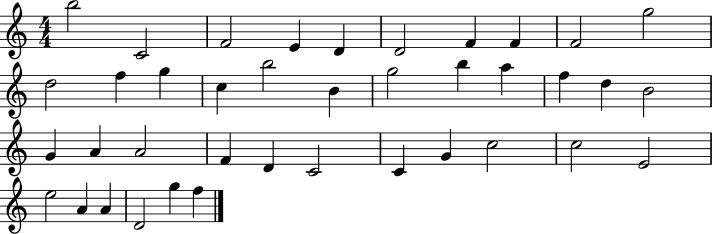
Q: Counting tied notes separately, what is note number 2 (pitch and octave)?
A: C4